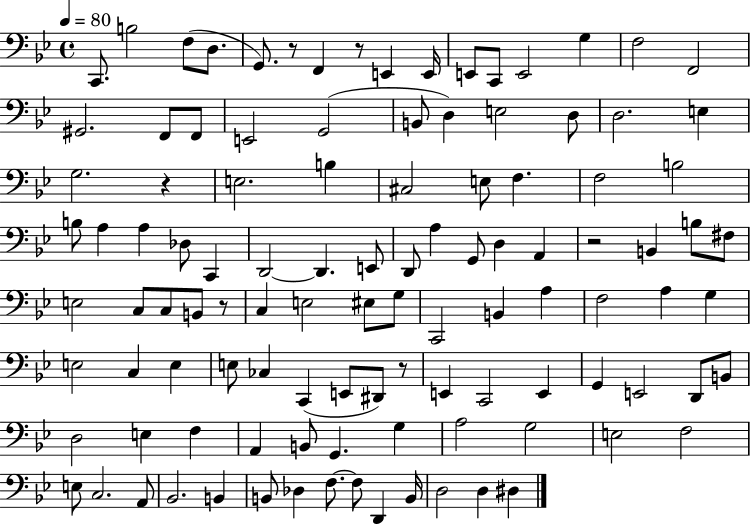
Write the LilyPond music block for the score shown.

{
  \clef bass
  \time 4/4
  \defaultTimeSignature
  \key bes \major
  \tempo 4 = 80
  c,8. b2 f8( d8. | g,8.) r8 f,4 r8 e,4 e,16 | e,8 c,8 e,2 g4 | f2 f,2 | \break gis,2. f,8 f,8 | e,2 g,2( | b,8 d4) e2 d8 | d2. e4 | \break g2. r4 | e2. b4 | cis2 e8 f4. | f2 b2 | \break b8 a4 a4 des8 c,4 | d,2~ d,4. e,8 | d,8 a4 g,8 d4 a,4 | r2 b,4 b8 fis8 | \break e2 c8 c8 b,8 r8 | c4 e2 eis8 g8 | c,2 b,4 a4 | f2 a4 g4 | \break e2 c4 e4 | e8 ces4 c,4( e,8 dis,8) r8 | e,4 c,2 e,4 | g,4 e,2 d,8 b,8 | \break d2 e4 f4 | a,4 b,8 g,4. g4 | a2 g2 | e2 f2 | \break e8 c2. a,8 | bes,2. b,4 | b,8 des4 f8.~ f8 d,4 b,16 | d2 d4 dis4 | \break \bar "|."
}